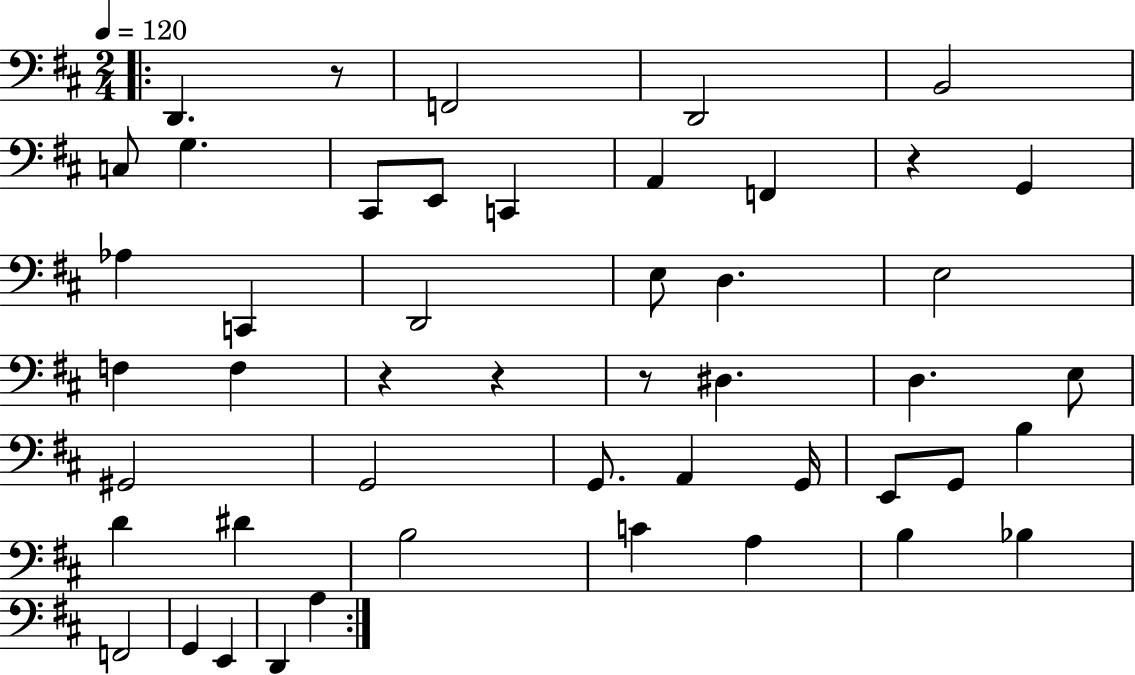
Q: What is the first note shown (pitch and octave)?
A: D2